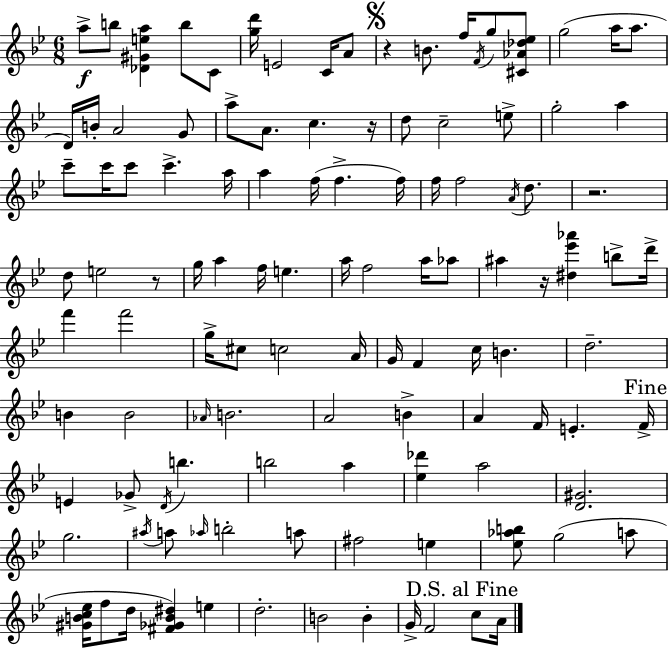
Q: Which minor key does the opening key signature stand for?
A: G minor